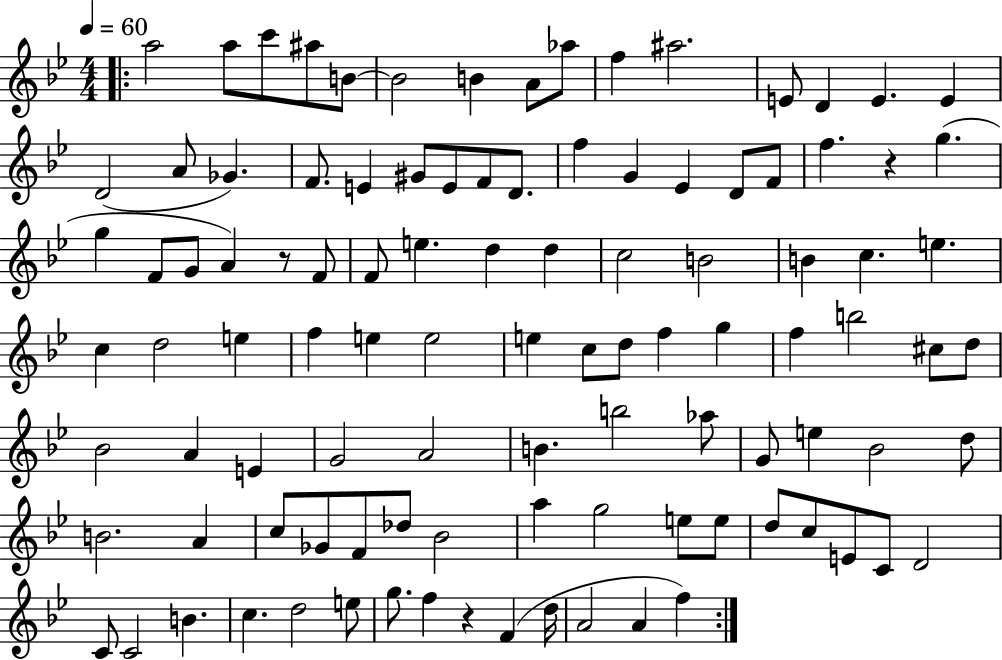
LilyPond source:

{
  \clef treble
  \numericTimeSignature
  \time 4/4
  \key bes \major
  \tempo 4 = 60
  \repeat volta 2 { \bar ".|:" a''2 a''8 c'''8 ais''8 b'8~ | b'2 b'4 a'8 aes''8 | f''4 ais''2. | e'8 d'4 e'4. e'4 | \break d'2( a'8 ges'4.) | f'8. e'4 gis'8 e'8 f'8 d'8. | f''4 g'4 ees'4 d'8 f'8 | f''4. r4 g''4.( | \break g''4 f'8 g'8 a'4) r8 f'8 | f'8 e''4. d''4 d''4 | c''2 b'2 | b'4 c''4. e''4. | \break c''4 d''2 e''4 | f''4 e''4 e''2 | e''4 c''8 d''8 f''4 g''4 | f''4 b''2 cis''8 d''8 | \break bes'2 a'4 e'4 | g'2 a'2 | b'4. b''2 aes''8 | g'8 e''4 bes'2 d''8 | \break b'2. a'4 | c''8 ges'8 f'8 des''8 bes'2 | a''4 g''2 e''8 e''8 | d''8 c''8 e'8 c'8 d'2 | \break c'8 c'2 b'4. | c''4. d''2 e''8 | g''8. f''4 r4 f'4( d''16 | a'2 a'4 f''4) | \break }
}